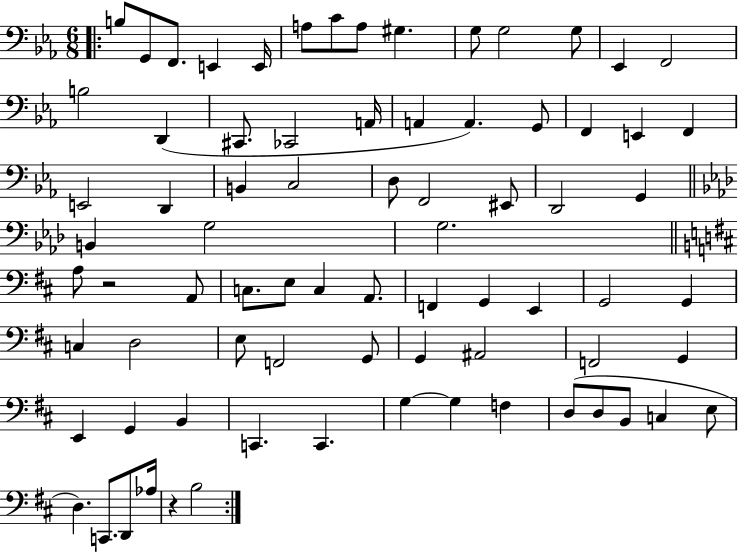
{
  \clef bass
  \numericTimeSignature
  \time 6/8
  \key ees \major
  \repeat volta 2 { \bar ".|:" b8 g,8 f,8. e,4 e,16 | a8 c'8 a8 gis4. | g8 g2 g8 | ees,4 f,2 | \break b2 d,4( | cis,8. ces,2 a,16 | a,4 a,4.) g,8 | f,4 e,4 f,4 | \break e,2 d,4 | b,4 c2 | d8 f,2 eis,8 | d,2 g,4 | \break \bar "||" \break \key aes \major b,4 g2 | g2. | \bar "||" \break \key d \major a8 r2 a,8 | c8. e8 c4 a,8. | f,4 g,4 e,4 | g,2 g,4 | \break c4 d2 | e8 f,2 g,8 | g,4 ais,2 | f,2 g,4 | \break e,4 g,4 b,4 | c,4. c,4. | g4~ g4 f4 | d8( d8 b,8 c4 e8 | \break d4.) c,8. d,8 aes16 | r4 b2 | }
}